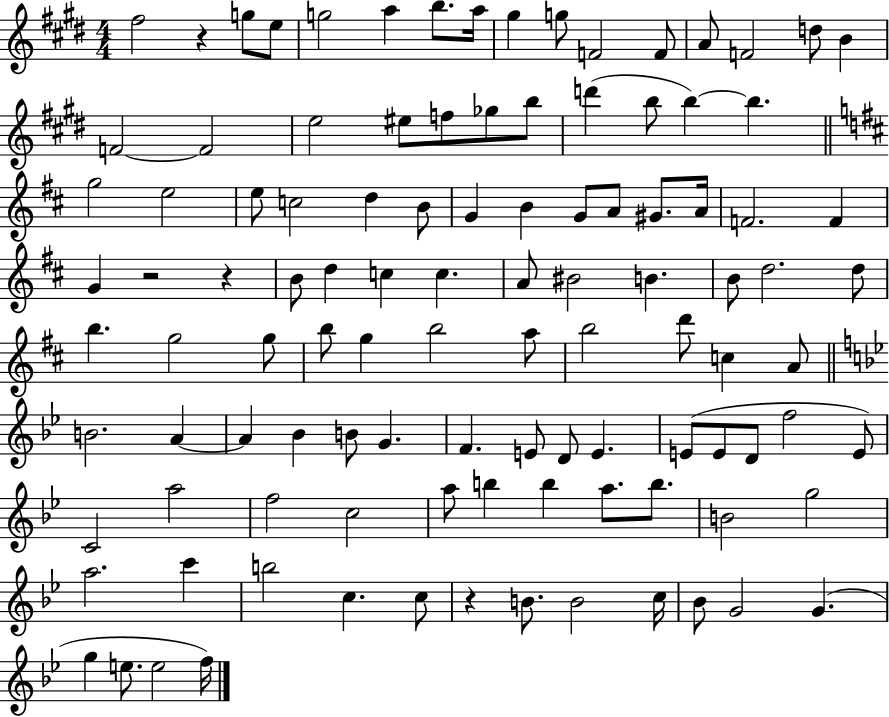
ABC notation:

X:1
T:
M:4/4
L:1/8
K:E
f4 z2 =g e | =g4 a2 b3/2 a/2 | g2 =g =F4 =F | A =F4 =d B2 |
=F4- =F4 | e4 ^e =f _g b | (=d'2 b b2-) b3 ||
K:D
g4 e4 | e =c4 d2 B | G2 B2 G A ^G3/2 A/2 | =F6 =F2 |
G2 z4 z2 | B d2 =c2 =c3 | A ^B4 =B3 | B d6 d |
b3 g4 g | b g2 b4 a | b4 d' =c2 A ||
K:Gm
=B6 A2- | A2 B2 =B G3 | F3 =E D =E3 | (=E =E D f4 =E) |
C4 a4 | f4 c4 | a =b2 =b2 a3/2 =b3/2 | =B4 g4 |
a6 c'2 | =b4 c3 c | z2 =B3/2 =B4 c/2 | B G4 (G3 |
g2 =e3/2 =e4 f/2) |]